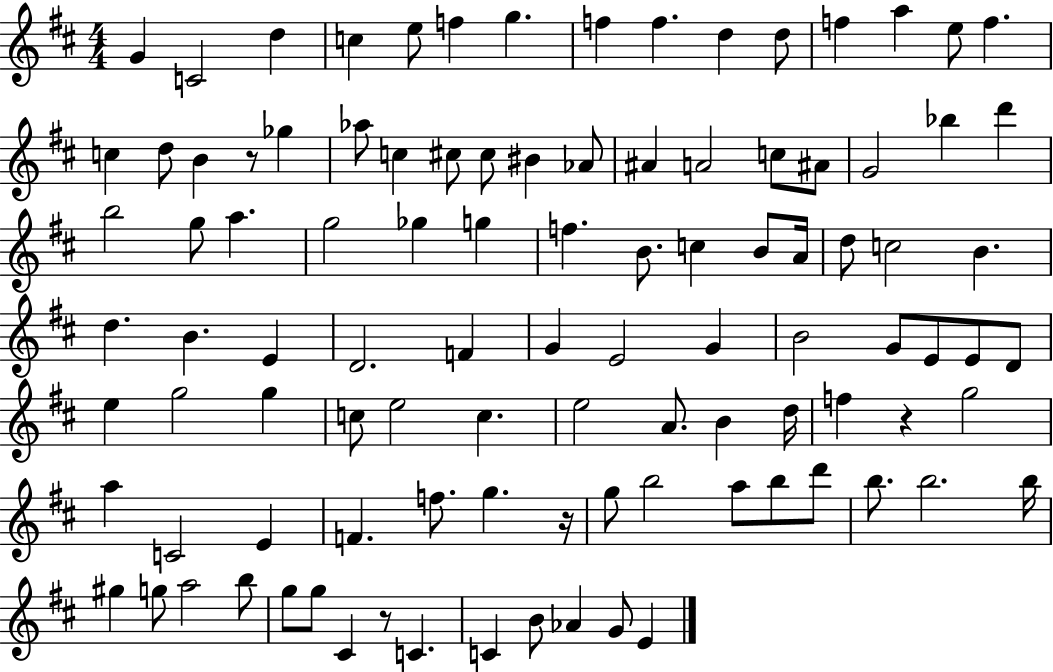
X:1
T:
M:4/4
L:1/8
K:D
G2 =C4 d2 | =c2 e =f2 g3 | =f2 =f3 d2 d | =f2 a2 e =f3 |
=c2 d B2 z _g2 | _a =c2 ^c ^c ^B2 _A | ^A2 =A4 =c ^A | G4 _b2 d'2 |
b4 g a3 | g4 _g2 =g2 | =f3 B3/2 =c2 B A/2 | d =c4 B3 |
d3 B3 E2 | D6 =F2 | G2 E4 G2 | B4 G E E D |
e2 g4 g2 | =c e4 =c3 | e4 A3/2 B2 d/2 | =f2 z2 g4 |
a2 =C4 E2 | =F3 =f3/2 g3 z/2 | g b4 a b d' | b3/2 b6 b/2 |
^g2 =g a4 b | g g C2 z =C3 | =C2 B _A2 G E2 |]